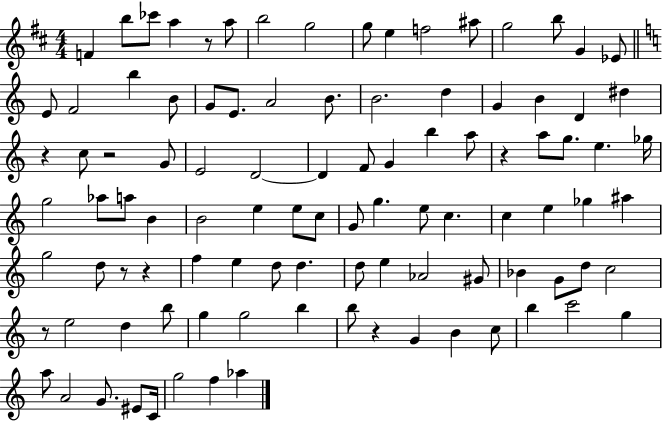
X:1
T:
M:4/4
L:1/8
K:D
=F2 b _c' a2 z a | b4 g4 | g e2 =f4 ^a | g4 b G2 _E ||
K:C
E F4 b2 B | G E3/2 A4 B3/2 | B6 d2 | G2 B2 D2 ^d2 |
z2 c z4 G | E4 D4- | D2 F G2 b2 a | z2 a g3/2 e3 _g/2 |
g4 _a =a B2 | B4 e2 e c | G g3 e c3 | c2 e2 _g2 ^a2 |
g4 d z z2 | f2 e2 d d3 | d e2 _A4 ^G | _B2 G d c4 |
z e4 d2 b | g2 g4 b2 | b z2 G2 B2 c | b2 c'4 g2 |
a A4 G3/2 ^E C/2 | g4 f2 _a2 |]